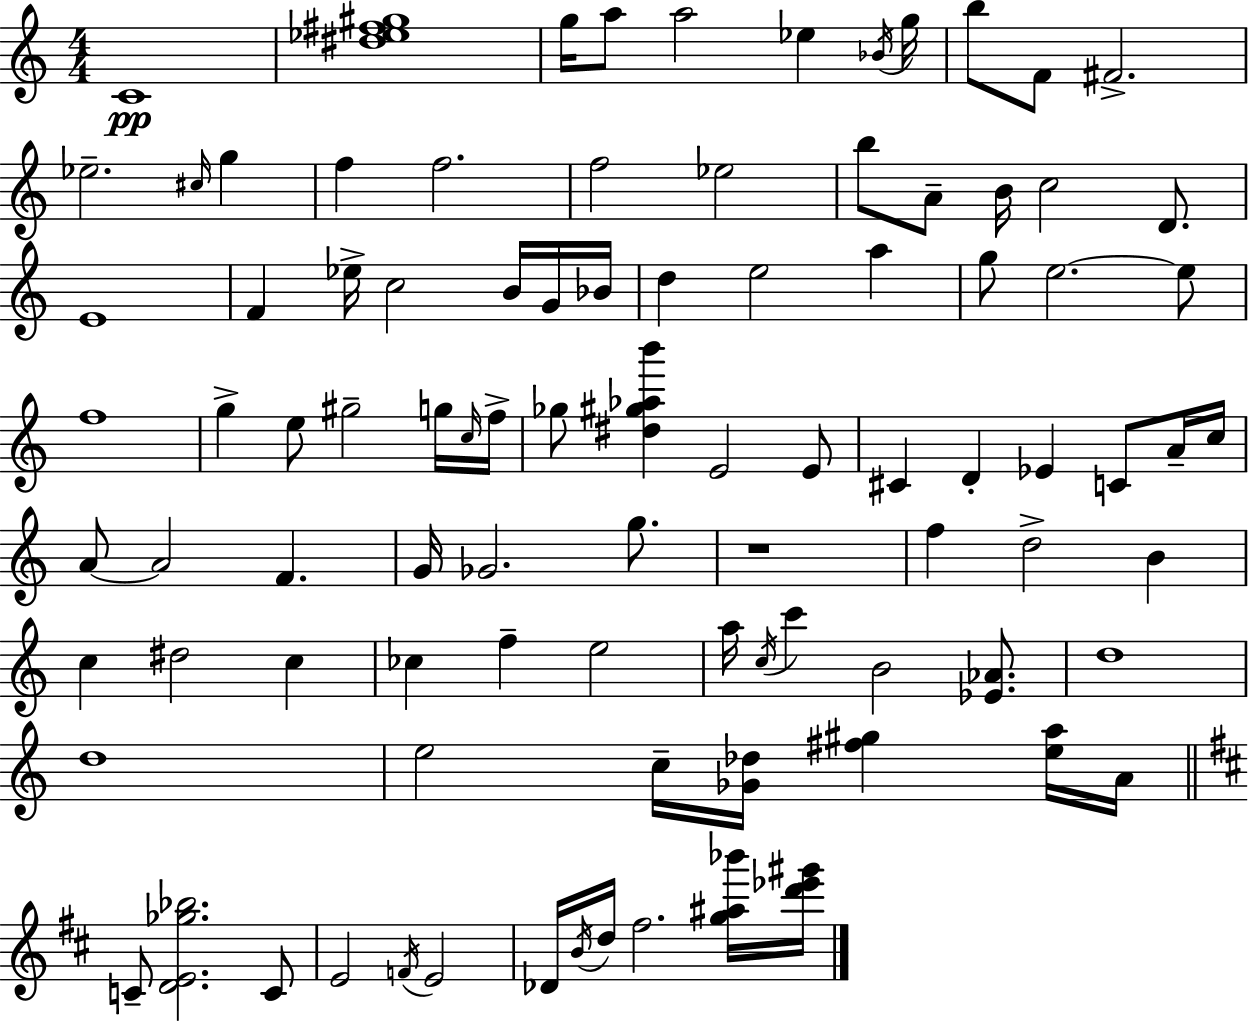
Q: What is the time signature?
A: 4/4